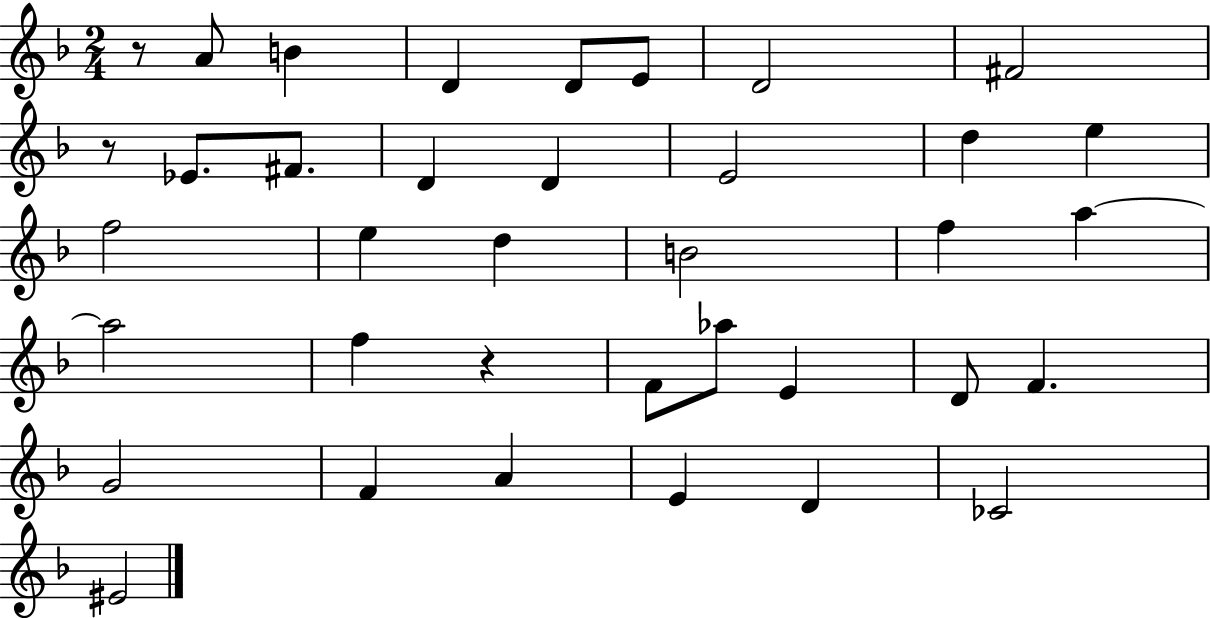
{
  \clef treble
  \numericTimeSignature
  \time 2/4
  \key f \major
  r8 a'8 b'4 | d'4 d'8 e'8 | d'2 | fis'2 | \break r8 ees'8. fis'8. | d'4 d'4 | e'2 | d''4 e''4 | \break f''2 | e''4 d''4 | b'2 | f''4 a''4~ | \break a''2 | f''4 r4 | f'8 aes''8 e'4 | d'8 f'4. | \break g'2 | f'4 a'4 | e'4 d'4 | ces'2 | \break eis'2 | \bar "|."
}